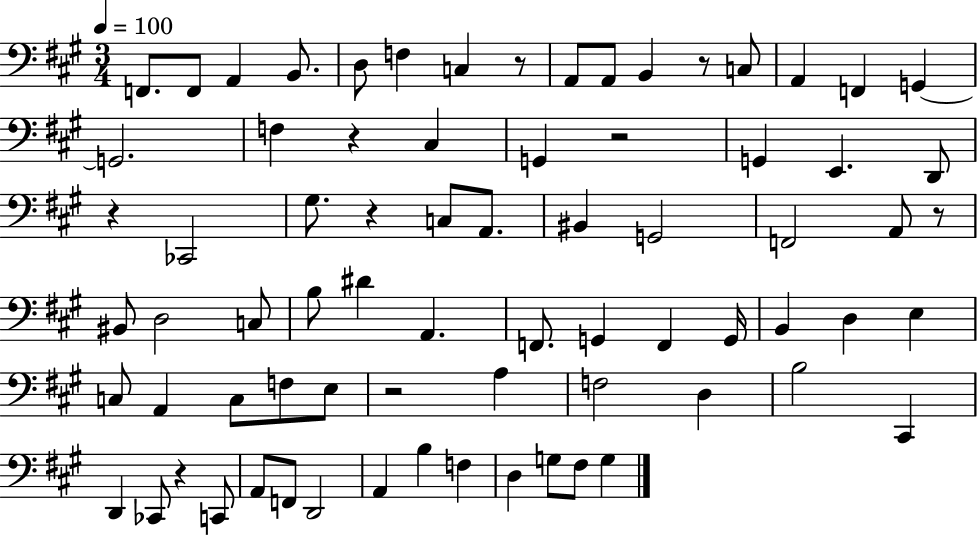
{
  \clef bass
  \numericTimeSignature
  \time 3/4
  \key a \major
  \tempo 4 = 100
  f,8. f,8 a,4 b,8. | d8 f4 c4 r8 | a,8 a,8 b,4 r8 c8 | a,4 f,4 g,4~ | \break g,2. | f4 r4 cis4 | g,4 r2 | g,4 e,4. d,8 | \break r4 ces,2 | gis8. r4 c8 a,8. | bis,4 g,2 | f,2 a,8 r8 | \break bis,8 d2 c8 | b8 dis'4 a,4. | f,8. g,4 f,4 g,16 | b,4 d4 e4 | \break c8 a,4 c8 f8 e8 | r2 a4 | f2 d4 | b2 cis,4 | \break d,4 ces,8 r4 c,8 | a,8 f,8 d,2 | a,4 b4 f4 | d4 g8 fis8 g4 | \break \bar "|."
}